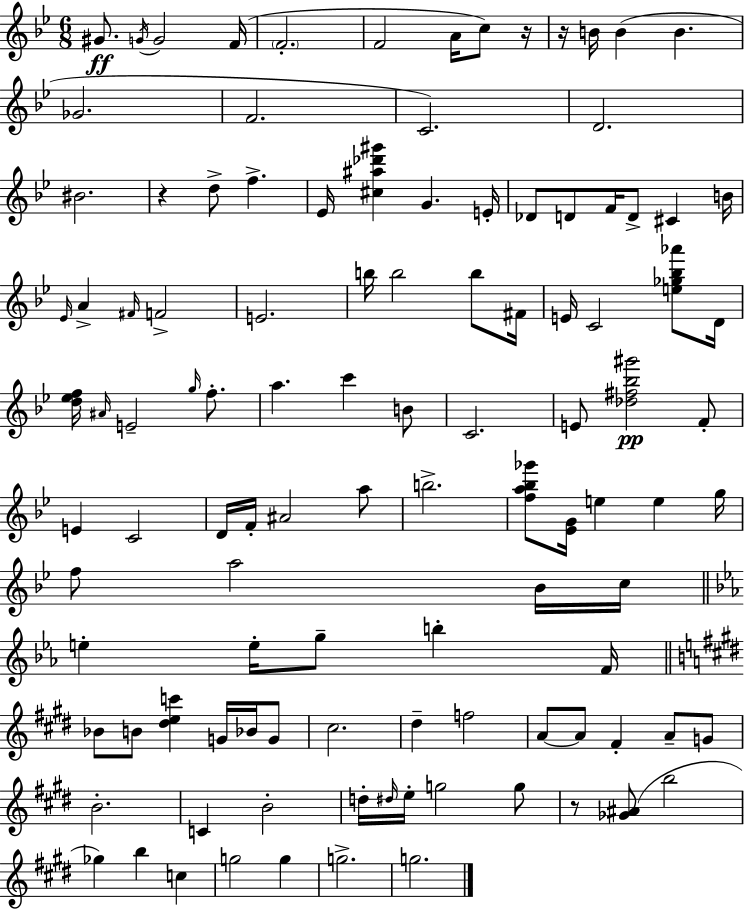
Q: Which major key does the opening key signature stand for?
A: Bb major